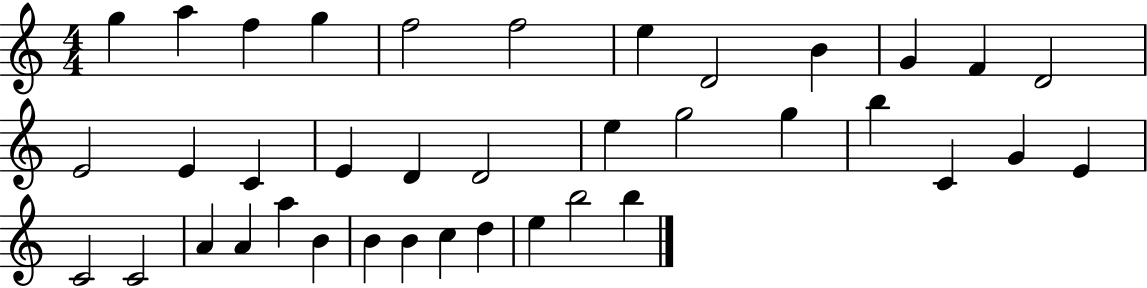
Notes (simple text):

G5/q A5/q F5/q G5/q F5/h F5/h E5/q D4/h B4/q G4/q F4/q D4/h E4/h E4/q C4/q E4/q D4/q D4/h E5/q G5/h G5/q B5/q C4/q G4/q E4/q C4/h C4/h A4/q A4/q A5/q B4/q B4/q B4/q C5/q D5/q E5/q B5/h B5/q